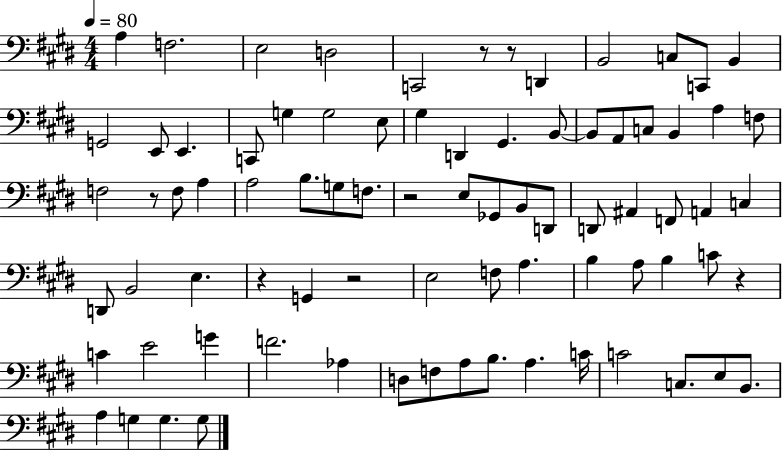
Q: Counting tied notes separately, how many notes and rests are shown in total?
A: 80